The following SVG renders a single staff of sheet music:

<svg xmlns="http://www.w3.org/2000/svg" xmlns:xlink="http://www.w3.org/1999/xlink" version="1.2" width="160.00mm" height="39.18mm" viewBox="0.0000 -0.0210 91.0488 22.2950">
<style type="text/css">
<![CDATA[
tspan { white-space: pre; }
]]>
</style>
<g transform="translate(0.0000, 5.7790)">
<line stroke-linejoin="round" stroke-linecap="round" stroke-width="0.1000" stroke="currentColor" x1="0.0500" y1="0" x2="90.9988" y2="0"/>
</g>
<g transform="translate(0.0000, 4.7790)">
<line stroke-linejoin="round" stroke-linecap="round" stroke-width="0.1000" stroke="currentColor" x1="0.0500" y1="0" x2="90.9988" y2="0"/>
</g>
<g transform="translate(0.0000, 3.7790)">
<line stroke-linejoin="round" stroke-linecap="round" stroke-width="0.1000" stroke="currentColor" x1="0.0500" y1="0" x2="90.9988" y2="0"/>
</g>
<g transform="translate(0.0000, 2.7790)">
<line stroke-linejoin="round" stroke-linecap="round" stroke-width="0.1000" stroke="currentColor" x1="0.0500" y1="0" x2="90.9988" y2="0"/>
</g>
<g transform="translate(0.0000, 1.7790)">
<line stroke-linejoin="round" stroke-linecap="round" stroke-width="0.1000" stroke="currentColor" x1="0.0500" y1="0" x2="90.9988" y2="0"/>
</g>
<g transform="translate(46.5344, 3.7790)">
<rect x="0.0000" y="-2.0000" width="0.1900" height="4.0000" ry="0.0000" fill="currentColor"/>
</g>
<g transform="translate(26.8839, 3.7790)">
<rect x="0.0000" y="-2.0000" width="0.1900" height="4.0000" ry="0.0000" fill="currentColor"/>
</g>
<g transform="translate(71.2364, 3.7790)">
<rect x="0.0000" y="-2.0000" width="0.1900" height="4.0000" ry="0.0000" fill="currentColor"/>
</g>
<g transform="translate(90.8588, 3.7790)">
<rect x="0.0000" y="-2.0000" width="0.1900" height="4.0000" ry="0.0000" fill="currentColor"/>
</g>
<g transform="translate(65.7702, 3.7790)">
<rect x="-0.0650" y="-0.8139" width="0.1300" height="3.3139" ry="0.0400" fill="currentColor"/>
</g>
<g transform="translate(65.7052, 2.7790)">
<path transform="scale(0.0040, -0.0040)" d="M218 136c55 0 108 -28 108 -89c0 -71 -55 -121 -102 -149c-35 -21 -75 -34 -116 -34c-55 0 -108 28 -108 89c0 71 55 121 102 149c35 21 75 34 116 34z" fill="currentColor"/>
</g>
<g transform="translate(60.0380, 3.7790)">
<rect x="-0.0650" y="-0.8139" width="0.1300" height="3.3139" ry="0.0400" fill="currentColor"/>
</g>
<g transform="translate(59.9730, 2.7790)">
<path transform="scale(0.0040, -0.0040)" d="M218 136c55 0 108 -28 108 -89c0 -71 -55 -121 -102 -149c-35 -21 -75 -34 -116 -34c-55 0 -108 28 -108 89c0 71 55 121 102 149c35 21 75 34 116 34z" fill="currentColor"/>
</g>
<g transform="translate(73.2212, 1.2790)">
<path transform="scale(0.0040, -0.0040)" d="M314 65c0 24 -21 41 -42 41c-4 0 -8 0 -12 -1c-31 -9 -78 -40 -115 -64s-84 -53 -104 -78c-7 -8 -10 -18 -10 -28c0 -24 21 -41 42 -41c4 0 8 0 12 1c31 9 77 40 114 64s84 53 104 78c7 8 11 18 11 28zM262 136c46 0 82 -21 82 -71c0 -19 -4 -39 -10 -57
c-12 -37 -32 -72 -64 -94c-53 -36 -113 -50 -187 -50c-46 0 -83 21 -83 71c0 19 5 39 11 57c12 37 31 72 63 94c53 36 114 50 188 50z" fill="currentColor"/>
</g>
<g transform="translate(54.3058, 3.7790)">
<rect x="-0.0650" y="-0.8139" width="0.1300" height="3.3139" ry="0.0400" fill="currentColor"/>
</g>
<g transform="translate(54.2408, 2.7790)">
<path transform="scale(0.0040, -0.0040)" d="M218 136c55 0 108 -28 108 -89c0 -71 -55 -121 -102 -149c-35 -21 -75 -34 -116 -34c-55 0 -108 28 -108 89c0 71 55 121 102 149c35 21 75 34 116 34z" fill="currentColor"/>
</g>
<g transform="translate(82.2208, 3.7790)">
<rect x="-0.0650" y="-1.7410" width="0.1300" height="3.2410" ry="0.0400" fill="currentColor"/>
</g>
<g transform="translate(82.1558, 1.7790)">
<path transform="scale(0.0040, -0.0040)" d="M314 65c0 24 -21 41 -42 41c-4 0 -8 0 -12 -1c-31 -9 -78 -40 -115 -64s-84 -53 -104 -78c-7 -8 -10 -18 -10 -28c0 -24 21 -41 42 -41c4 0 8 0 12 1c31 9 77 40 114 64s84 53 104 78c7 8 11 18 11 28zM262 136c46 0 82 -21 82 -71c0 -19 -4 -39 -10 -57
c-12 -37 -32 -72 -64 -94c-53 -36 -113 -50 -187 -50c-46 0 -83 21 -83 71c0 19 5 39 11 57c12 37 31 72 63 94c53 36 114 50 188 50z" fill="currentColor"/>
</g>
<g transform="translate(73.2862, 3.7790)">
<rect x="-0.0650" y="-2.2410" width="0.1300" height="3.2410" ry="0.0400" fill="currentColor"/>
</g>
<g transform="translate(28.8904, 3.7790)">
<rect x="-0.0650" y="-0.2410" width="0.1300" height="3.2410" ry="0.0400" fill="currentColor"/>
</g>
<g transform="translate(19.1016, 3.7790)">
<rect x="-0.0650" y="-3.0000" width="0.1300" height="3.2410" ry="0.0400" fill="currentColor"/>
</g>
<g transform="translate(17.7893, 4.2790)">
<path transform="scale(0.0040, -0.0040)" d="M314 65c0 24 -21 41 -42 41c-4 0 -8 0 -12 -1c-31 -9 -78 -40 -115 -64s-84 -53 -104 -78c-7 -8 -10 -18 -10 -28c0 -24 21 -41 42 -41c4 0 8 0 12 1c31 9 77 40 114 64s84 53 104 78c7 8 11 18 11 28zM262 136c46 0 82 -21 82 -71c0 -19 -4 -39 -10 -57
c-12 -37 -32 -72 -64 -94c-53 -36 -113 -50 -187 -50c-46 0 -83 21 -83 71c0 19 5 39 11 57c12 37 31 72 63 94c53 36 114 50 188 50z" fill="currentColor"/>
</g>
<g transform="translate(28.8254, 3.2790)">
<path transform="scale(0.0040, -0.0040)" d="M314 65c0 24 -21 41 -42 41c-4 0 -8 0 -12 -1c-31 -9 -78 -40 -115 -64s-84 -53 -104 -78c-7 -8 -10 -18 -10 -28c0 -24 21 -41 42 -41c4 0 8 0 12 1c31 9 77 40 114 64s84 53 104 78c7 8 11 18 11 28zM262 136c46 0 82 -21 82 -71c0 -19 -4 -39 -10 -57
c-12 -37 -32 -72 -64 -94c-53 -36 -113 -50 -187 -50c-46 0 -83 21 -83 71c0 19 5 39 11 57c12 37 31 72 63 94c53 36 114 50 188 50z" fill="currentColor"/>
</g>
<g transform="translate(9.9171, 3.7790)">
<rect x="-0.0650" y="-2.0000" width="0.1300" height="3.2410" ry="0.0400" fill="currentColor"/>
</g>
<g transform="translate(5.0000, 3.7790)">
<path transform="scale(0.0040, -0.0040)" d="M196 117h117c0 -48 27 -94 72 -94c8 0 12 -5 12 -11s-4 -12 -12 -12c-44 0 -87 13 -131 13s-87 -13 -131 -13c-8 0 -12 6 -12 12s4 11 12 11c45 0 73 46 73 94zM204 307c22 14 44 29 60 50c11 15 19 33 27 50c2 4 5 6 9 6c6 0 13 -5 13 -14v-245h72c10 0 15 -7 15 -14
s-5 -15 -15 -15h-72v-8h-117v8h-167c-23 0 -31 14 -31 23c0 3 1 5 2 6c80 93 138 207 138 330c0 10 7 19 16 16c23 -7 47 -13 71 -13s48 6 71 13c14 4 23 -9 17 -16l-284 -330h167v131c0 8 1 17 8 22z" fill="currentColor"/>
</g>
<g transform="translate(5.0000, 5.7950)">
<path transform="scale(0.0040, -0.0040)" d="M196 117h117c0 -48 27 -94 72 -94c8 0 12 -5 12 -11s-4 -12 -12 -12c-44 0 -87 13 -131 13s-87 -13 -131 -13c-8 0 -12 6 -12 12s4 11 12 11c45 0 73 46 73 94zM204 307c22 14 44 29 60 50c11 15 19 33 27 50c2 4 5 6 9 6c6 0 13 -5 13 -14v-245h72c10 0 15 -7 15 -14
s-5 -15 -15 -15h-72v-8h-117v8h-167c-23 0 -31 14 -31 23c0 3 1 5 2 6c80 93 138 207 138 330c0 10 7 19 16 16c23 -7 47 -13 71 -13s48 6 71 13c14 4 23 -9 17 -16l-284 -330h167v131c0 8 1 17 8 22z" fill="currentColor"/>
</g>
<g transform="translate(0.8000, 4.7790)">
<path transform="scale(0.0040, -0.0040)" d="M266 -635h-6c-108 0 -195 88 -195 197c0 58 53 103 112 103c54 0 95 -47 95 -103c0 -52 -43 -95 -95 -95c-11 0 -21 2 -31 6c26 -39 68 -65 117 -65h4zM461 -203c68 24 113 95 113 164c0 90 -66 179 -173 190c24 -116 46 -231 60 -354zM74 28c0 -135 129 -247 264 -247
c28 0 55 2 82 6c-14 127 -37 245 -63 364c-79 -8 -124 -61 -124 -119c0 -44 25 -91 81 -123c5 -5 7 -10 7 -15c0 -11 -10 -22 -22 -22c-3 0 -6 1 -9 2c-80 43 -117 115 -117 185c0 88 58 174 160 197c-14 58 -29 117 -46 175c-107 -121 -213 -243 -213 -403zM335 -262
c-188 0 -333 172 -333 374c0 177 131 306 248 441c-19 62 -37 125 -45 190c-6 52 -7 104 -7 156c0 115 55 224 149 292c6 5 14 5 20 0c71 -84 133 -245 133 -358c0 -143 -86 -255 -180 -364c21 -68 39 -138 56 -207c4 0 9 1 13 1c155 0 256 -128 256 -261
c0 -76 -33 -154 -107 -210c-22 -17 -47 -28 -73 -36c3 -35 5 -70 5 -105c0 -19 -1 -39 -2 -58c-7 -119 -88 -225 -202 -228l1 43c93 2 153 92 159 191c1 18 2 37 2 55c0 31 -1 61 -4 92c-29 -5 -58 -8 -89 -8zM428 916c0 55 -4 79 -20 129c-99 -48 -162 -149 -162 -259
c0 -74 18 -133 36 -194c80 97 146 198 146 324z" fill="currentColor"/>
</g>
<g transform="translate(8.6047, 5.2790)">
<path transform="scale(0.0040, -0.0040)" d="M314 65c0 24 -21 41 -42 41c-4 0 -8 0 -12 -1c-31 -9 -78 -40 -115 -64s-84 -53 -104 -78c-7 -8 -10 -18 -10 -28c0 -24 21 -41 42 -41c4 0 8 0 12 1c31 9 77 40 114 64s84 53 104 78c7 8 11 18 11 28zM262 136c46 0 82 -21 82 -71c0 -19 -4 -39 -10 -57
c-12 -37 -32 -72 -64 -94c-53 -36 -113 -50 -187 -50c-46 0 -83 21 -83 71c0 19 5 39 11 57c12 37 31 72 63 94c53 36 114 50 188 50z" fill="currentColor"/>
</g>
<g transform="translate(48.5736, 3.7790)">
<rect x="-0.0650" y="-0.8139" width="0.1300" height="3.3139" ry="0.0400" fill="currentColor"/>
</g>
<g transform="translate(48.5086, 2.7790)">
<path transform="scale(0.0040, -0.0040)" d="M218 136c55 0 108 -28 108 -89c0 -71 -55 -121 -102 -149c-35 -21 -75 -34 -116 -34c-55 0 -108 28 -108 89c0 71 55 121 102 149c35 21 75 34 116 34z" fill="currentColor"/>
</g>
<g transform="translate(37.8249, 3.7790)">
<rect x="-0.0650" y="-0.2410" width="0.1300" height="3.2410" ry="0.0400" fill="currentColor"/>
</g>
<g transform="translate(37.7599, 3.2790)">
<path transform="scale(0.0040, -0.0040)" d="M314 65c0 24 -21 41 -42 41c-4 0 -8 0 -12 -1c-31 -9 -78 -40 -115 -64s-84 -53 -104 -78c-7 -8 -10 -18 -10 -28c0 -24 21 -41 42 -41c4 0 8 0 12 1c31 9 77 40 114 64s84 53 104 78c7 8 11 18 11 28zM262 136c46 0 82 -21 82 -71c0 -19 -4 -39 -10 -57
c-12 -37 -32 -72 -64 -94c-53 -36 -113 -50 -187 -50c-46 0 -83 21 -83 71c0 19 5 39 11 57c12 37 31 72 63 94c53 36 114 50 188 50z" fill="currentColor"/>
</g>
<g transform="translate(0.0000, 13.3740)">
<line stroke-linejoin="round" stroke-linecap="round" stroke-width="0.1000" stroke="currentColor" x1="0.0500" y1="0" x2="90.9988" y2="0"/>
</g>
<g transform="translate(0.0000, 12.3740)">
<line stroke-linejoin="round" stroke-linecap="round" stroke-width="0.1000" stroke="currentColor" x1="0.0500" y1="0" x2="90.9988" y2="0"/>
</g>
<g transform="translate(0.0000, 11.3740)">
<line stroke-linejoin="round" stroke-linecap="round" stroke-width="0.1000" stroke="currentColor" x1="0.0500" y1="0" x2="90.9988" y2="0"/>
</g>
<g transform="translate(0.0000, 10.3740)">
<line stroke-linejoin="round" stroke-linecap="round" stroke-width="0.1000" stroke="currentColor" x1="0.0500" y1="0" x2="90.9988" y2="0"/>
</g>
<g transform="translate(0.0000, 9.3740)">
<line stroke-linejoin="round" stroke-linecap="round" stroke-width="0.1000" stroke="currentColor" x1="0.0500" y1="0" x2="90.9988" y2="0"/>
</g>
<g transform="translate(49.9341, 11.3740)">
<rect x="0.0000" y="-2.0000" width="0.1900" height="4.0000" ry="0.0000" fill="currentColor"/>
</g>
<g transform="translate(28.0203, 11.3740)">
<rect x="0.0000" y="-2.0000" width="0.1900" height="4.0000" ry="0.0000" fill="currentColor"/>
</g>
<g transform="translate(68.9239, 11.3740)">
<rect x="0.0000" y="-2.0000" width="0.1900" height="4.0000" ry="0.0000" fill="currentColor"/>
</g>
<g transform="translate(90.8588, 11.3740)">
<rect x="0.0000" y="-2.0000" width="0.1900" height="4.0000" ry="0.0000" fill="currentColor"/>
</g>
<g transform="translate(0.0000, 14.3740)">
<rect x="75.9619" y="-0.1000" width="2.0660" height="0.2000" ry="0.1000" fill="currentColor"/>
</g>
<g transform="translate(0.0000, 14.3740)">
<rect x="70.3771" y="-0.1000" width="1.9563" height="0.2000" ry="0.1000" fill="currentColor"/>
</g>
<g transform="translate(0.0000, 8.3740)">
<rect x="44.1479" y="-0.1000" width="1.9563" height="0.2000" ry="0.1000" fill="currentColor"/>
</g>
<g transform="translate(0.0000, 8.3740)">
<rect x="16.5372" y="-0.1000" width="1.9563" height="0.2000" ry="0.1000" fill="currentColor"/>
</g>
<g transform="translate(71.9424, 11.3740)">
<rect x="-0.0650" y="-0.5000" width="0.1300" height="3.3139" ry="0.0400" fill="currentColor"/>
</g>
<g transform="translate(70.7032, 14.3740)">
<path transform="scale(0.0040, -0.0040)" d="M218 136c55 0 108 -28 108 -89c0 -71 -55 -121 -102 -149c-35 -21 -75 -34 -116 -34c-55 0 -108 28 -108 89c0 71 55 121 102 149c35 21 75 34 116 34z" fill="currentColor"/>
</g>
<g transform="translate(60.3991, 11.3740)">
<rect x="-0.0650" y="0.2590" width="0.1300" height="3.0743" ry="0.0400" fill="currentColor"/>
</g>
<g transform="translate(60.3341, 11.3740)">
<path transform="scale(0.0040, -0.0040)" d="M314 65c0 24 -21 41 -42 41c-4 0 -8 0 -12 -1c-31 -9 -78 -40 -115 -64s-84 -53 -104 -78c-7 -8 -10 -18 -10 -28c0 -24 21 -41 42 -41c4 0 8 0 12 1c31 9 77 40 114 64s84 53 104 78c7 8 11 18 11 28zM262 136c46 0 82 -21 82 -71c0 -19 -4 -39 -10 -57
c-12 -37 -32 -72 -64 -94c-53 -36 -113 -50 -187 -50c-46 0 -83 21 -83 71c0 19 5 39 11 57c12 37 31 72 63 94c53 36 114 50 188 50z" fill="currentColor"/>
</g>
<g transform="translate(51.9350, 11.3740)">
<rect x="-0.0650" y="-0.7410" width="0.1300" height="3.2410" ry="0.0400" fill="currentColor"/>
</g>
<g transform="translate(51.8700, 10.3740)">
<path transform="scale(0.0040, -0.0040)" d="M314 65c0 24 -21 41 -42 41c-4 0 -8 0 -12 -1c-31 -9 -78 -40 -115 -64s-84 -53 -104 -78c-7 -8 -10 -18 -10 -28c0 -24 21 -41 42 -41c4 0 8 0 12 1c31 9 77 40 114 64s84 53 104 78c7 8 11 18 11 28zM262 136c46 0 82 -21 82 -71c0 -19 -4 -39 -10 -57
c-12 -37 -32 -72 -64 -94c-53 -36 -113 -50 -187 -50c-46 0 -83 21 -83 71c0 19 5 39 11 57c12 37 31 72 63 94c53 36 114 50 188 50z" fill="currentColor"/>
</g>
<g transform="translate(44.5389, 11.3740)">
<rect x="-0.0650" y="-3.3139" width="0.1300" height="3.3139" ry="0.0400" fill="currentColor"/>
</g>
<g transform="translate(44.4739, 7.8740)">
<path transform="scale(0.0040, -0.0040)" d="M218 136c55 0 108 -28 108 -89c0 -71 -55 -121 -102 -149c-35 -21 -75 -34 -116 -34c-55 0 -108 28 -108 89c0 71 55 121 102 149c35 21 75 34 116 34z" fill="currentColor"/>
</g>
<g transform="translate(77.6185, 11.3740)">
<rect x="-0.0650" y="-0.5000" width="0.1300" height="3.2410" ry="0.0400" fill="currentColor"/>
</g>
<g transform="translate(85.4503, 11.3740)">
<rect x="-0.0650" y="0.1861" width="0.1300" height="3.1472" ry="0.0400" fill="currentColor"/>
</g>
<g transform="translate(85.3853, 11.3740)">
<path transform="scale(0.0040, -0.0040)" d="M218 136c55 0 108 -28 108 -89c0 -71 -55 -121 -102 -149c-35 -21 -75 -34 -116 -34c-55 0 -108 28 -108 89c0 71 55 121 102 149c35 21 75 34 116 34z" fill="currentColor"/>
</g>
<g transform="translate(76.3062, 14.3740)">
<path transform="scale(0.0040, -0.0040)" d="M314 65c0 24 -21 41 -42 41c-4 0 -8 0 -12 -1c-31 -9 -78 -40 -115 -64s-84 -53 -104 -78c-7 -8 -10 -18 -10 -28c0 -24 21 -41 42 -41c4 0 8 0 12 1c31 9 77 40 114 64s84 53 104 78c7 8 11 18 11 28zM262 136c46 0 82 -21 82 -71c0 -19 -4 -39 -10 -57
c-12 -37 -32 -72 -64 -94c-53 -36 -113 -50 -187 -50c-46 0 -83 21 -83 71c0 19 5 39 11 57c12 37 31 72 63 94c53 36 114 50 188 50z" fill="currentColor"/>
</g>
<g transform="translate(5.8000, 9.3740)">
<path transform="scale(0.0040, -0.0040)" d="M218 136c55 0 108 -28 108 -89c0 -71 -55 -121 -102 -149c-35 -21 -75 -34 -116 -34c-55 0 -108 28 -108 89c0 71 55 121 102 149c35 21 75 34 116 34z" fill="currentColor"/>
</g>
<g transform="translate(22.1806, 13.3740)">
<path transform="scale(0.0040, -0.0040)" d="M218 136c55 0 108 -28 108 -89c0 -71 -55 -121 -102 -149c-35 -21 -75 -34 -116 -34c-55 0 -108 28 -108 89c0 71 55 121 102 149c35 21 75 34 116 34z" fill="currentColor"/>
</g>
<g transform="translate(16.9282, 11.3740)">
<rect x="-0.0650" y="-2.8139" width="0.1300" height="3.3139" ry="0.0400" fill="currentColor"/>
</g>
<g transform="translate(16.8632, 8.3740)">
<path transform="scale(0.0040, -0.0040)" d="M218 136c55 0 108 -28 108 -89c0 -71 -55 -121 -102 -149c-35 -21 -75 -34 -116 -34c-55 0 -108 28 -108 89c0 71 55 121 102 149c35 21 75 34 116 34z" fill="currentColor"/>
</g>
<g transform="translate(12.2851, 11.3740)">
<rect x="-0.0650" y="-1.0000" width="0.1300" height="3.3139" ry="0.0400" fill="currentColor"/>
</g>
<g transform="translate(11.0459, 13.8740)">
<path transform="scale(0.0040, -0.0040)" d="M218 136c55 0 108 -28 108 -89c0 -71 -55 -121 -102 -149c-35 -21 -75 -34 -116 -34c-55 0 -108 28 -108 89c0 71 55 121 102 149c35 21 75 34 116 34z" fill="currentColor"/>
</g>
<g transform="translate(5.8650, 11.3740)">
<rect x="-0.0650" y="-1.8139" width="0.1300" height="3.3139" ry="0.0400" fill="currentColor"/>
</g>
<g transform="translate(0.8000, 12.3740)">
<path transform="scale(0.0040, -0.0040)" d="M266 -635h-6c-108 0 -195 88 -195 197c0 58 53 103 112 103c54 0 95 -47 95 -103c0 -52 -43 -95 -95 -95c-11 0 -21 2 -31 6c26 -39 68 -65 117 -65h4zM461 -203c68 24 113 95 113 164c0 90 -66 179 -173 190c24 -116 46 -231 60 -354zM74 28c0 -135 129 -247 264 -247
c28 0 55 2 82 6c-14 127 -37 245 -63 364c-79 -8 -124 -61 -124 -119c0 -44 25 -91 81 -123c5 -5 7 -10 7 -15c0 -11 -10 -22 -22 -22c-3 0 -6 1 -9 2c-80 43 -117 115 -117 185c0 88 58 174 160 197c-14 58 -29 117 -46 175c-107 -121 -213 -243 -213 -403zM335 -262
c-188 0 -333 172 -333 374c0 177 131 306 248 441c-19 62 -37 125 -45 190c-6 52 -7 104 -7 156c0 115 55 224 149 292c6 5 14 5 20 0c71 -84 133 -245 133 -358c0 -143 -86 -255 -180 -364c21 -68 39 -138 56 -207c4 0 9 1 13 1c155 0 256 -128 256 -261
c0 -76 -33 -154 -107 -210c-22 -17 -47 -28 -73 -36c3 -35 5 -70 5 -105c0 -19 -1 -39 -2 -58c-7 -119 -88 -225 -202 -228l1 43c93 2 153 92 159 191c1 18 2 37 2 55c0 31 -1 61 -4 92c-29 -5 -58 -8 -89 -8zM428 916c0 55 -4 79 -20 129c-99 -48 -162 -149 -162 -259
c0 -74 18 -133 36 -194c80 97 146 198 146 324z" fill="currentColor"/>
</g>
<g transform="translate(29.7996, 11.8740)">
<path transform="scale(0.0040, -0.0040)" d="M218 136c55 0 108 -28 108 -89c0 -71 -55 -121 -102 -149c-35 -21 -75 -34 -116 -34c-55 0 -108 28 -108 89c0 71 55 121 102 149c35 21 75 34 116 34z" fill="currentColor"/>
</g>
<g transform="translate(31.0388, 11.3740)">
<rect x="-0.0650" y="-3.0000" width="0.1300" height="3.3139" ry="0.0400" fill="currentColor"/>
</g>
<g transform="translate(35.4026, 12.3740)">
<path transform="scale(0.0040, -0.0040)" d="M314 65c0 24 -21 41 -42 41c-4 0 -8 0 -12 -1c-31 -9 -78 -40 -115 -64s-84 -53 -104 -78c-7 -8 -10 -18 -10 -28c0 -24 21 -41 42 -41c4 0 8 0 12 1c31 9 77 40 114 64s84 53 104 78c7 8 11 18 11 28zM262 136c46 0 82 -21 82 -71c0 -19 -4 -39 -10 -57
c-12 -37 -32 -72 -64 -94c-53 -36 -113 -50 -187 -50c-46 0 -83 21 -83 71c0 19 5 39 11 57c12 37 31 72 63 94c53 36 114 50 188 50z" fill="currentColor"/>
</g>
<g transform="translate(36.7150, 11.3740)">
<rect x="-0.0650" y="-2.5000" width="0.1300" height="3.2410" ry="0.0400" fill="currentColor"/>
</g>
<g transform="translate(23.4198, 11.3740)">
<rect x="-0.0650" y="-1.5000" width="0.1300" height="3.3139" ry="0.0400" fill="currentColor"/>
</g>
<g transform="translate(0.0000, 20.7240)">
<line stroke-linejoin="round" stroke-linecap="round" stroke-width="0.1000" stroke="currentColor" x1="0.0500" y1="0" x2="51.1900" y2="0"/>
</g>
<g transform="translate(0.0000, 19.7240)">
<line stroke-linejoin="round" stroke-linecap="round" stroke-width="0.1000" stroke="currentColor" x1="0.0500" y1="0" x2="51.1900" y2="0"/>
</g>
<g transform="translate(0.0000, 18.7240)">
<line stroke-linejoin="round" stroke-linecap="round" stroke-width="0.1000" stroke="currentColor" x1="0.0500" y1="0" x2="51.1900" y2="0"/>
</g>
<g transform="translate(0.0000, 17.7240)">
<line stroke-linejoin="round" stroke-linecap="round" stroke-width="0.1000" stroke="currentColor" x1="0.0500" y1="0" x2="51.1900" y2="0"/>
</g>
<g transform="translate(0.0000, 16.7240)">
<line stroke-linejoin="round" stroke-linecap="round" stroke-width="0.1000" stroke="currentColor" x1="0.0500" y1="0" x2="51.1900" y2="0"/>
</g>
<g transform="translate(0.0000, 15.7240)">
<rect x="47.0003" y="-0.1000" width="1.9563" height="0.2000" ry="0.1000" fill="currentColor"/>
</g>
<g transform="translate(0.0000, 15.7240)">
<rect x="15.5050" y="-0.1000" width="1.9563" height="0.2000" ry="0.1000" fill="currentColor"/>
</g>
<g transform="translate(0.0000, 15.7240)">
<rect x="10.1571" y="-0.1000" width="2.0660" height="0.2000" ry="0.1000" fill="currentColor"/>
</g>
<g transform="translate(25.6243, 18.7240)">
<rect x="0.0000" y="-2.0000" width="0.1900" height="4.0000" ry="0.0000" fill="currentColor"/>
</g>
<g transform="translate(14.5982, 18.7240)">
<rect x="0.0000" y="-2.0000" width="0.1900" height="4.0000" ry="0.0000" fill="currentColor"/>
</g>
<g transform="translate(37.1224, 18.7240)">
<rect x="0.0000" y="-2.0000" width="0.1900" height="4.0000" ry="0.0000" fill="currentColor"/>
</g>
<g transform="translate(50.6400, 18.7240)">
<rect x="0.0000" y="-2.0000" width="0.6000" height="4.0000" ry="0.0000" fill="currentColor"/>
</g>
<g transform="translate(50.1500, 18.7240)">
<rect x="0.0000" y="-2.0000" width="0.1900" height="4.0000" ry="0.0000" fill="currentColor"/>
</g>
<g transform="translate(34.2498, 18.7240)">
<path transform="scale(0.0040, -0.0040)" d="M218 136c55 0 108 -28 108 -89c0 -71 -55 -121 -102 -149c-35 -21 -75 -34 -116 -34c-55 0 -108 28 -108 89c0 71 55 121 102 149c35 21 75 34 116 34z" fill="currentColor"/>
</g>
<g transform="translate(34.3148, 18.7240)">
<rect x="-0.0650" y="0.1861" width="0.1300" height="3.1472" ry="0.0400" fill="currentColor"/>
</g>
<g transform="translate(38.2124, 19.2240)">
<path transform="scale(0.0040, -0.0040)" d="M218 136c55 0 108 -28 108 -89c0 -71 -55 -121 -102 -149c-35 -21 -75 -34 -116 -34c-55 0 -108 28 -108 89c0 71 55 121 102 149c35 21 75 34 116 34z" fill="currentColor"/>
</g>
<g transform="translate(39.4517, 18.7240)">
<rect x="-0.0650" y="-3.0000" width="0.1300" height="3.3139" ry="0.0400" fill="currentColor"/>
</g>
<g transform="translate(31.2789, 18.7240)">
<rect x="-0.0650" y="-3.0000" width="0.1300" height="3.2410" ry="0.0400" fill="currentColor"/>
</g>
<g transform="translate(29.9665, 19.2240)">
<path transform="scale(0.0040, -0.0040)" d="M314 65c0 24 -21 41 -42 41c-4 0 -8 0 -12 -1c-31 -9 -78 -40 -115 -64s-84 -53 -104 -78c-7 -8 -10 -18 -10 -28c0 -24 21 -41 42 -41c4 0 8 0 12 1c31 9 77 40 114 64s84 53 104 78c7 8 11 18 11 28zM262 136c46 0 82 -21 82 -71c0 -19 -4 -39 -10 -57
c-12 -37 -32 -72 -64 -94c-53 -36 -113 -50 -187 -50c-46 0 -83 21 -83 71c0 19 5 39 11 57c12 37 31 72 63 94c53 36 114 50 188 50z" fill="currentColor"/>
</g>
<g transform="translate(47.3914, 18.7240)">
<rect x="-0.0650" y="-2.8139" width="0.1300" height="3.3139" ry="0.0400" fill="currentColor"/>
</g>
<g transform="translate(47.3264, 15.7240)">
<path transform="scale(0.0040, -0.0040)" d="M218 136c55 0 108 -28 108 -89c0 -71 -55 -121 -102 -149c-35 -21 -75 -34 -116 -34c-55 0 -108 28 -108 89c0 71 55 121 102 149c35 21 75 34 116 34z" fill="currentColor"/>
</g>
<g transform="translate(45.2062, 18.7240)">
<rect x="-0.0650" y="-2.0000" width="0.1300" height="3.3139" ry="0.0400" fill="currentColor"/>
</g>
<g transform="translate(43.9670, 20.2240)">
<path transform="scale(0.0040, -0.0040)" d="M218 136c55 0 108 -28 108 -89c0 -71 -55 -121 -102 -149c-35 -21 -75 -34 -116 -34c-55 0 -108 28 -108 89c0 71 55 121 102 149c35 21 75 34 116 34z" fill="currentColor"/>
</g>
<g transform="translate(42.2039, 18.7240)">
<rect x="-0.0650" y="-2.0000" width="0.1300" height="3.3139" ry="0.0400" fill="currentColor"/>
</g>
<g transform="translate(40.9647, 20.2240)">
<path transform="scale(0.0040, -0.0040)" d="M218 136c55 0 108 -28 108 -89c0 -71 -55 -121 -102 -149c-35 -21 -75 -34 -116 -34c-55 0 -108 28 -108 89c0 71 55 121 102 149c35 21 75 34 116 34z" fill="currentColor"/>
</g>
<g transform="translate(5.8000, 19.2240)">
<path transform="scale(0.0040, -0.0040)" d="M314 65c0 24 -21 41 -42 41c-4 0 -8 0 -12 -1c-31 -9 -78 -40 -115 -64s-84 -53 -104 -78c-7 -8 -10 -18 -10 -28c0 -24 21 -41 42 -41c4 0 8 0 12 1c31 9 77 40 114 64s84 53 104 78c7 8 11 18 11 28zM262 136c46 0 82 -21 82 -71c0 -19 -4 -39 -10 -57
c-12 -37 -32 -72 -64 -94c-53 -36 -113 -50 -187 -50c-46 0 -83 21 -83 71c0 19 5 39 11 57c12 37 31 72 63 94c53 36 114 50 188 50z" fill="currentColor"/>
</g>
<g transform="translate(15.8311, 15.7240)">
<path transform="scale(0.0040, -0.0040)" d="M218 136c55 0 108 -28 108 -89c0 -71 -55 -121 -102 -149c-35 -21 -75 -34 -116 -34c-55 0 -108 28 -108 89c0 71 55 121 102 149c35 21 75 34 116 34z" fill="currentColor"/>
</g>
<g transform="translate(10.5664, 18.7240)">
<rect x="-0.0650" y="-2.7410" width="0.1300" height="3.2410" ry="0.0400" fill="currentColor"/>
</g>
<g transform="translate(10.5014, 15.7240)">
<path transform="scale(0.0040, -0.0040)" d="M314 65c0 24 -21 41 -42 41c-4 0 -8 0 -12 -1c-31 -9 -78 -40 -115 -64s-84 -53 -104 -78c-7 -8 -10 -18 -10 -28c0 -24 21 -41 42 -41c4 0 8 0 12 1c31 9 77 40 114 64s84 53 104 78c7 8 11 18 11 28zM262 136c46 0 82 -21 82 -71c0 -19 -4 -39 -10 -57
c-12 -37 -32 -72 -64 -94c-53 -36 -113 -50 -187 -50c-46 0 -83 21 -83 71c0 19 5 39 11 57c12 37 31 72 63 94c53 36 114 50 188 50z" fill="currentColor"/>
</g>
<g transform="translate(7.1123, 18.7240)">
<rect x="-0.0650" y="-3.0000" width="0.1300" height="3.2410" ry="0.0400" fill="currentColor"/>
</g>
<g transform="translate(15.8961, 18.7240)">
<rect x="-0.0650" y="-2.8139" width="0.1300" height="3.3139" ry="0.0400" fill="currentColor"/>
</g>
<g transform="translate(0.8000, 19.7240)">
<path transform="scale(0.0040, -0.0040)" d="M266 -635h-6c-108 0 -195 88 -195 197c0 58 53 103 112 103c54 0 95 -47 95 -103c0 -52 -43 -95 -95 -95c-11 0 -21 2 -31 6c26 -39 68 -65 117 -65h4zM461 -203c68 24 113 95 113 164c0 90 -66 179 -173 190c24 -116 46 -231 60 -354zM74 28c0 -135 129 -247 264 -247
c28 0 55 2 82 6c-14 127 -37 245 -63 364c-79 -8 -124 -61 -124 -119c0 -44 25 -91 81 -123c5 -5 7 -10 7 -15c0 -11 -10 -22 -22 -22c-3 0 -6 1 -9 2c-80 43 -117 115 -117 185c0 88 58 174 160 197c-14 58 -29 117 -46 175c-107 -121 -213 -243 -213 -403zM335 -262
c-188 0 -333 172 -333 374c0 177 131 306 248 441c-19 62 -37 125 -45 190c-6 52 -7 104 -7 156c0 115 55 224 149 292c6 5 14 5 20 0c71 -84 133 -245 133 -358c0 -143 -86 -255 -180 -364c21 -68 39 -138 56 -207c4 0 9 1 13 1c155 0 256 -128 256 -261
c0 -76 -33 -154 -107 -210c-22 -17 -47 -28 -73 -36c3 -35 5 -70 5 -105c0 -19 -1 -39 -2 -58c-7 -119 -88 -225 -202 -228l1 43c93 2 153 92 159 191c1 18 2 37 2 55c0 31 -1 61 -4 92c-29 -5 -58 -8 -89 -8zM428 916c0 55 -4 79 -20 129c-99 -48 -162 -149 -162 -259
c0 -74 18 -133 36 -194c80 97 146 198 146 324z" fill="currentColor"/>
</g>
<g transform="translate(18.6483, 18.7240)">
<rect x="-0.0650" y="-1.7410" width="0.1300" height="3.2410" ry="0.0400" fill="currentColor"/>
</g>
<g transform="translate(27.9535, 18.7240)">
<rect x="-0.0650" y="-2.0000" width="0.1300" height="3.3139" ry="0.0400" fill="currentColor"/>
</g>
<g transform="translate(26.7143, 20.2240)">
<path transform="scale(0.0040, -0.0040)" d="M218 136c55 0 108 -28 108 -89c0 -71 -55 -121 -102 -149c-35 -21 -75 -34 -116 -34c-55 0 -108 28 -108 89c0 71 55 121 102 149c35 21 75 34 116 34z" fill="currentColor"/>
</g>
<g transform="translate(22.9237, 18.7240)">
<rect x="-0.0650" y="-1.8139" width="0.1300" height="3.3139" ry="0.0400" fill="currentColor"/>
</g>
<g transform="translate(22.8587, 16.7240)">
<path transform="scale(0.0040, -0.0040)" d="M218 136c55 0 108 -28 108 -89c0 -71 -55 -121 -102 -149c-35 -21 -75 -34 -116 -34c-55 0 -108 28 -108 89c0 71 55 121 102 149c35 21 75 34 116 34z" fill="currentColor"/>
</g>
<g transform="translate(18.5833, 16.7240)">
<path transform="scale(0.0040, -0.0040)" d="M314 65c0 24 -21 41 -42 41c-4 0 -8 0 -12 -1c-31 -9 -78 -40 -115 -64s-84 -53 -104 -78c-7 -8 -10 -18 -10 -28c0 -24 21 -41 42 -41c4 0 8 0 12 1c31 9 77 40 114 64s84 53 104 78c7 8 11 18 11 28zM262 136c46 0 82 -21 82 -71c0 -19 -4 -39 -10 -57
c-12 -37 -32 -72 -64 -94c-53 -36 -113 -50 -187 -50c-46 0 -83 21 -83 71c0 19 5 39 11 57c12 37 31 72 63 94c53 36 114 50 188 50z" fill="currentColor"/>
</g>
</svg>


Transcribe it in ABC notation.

X:1
T:
M:4/4
L:1/8
K:C
F4 A4 | c4 c4 | d2 d2 d2 d2 | g4 f4 |
f2 D2 a2 E2 | A2 G4 b2 | d4 B4 | C2 C4 B2 |
A4 a4 | a2 f4 f2 | F2 A4 B2 | A2 F2 F2 a2 |]